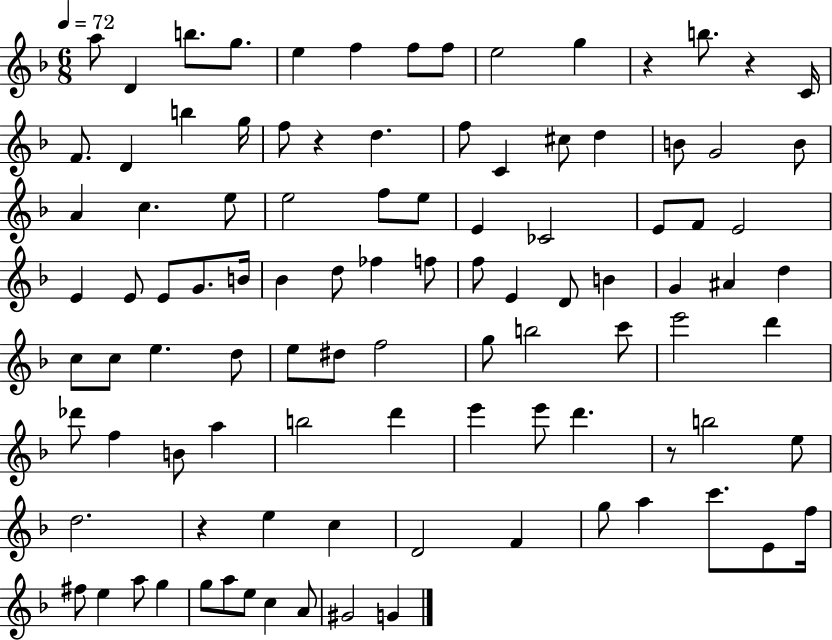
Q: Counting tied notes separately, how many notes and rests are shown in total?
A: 101